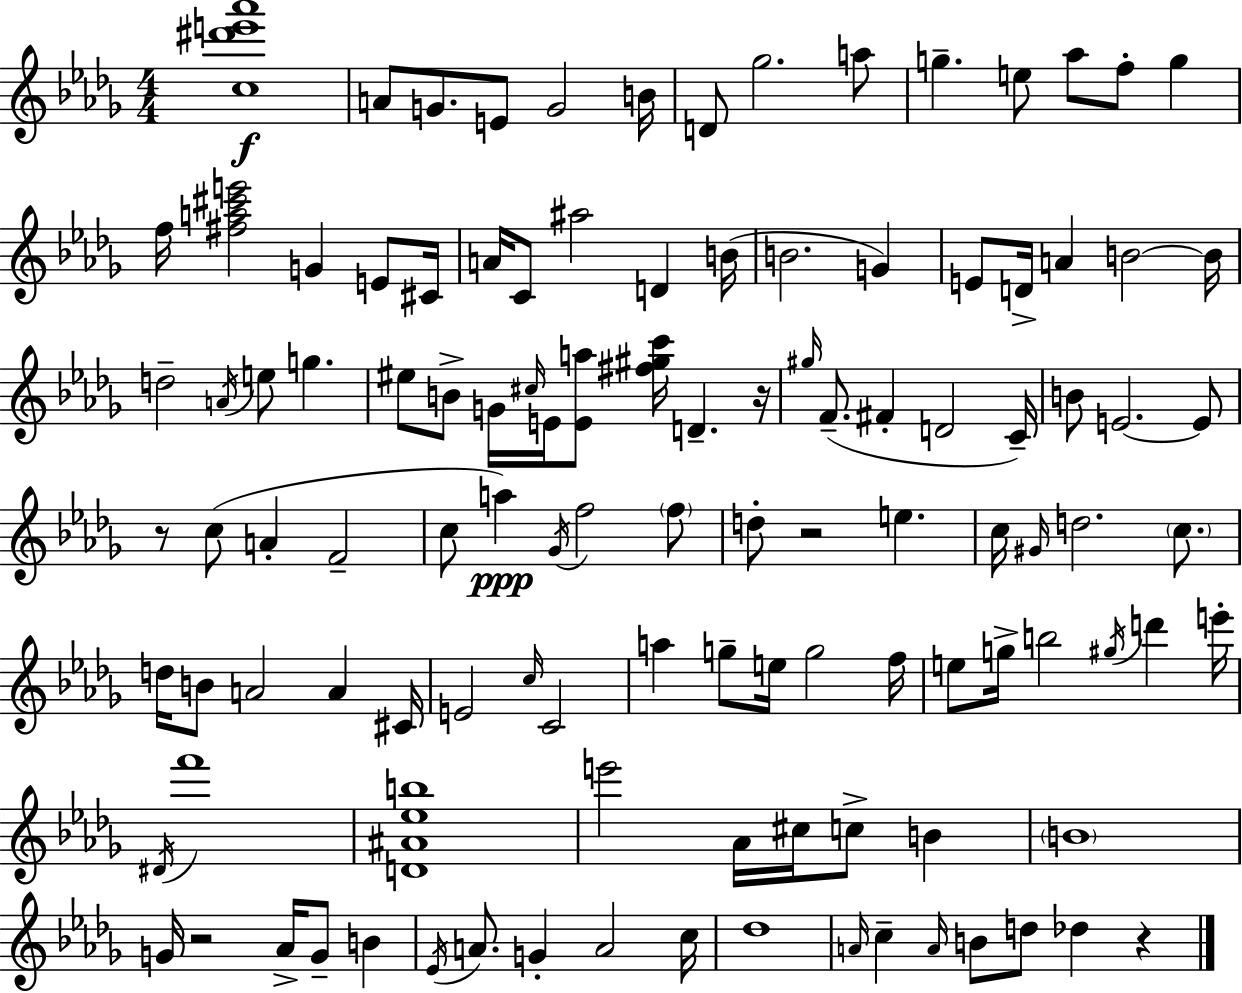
{
  \clef treble
  \numericTimeSignature
  \time 4/4
  \key bes \minor
  <c'' dis''' e''' aes'''>1\f | a'8 g'8. e'8 g'2 b'16 | d'8 ges''2. a''8 | g''4.-- e''8 aes''8 f''8-. g''4 | \break f''16 <fis'' a'' cis''' e'''>2 g'4 e'8 cis'16 | a'16 c'8 ais''2 d'4 b'16( | b'2. g'4) | e'8 d'16-> a'4 b'2~ b'16 | \break d''2-- \acciaccatura { a'16 } e''8 g''4. | eis''8 b'8-> g'16 \grace { cis''16 } e'16 <e' a''>8 <fis'' gis'' c'''>16 d'4.-- r16 | \grace { gis''16 } f'8.--( fis'4-. d'2 c'16--) | b'8 e'2.~ e'8 | \break r8 c''8( a'4-. f'2-- | c''8 a''4\ppp) \acciaccatura { ges'16 } f''2 \parenthesize f''8 | d''8-. r2 e''4. | c''16 \grace { gis'16 } d''2. \parenthesize c''8. | \break d''16 b'8 a'2 a'4 cis'16 | e'2 \grace { c''16 } c'2 | a''4 g''8-- e''16 g''2 f''16 | e''8 g''16-> b''2 \acciaccatura { gis''16 } d'''4 e'''16-. | \break \acciaccatura { dis'16 } f'''1 | <d' ais' ees'' b''>1 | e'''2 aes'16 cis''16 c''8-> b'4 | \parenthesize b'1 | \break g'16 r2 aes'16-> g'8-- b'4 | \acciaccatura { ees'16 } a'8. g'4-. a'2 c''16 | des''1 | \grace { a'16 } c''4-- \grace { a'16 } b'8 d''8 des''4 r4 | \break \bar "|."
}